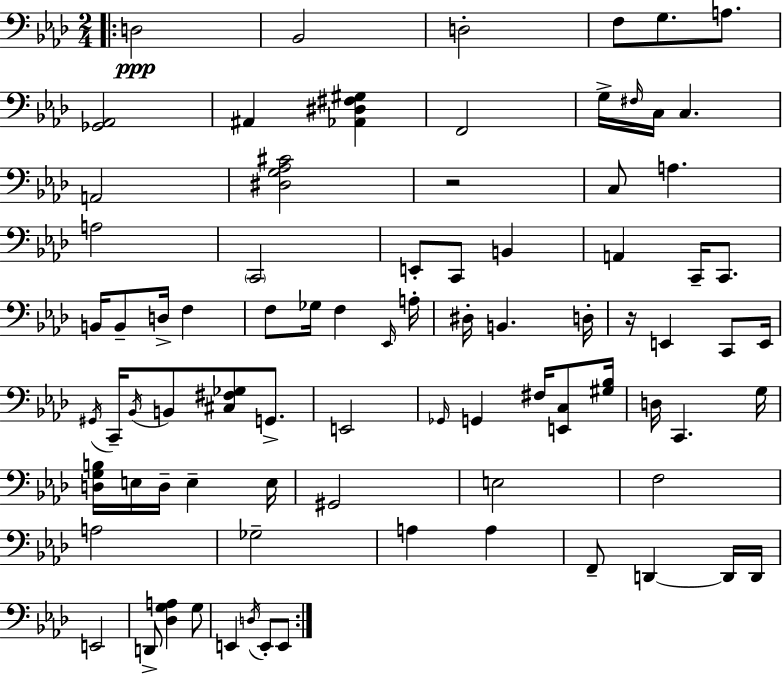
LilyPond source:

{
  \clef bass
  \numericTimeSignature
  \time 2/4
  \key aes \major
  \repeat volta 2 { \bar ".|:" d2\ppp | bes,2 | d2-. | f8 g8. a8. | \break <ges, aes,>2 | ais,4 <aes, dis fis gis>4 | f,2 | g16-> \grace { fis16 } c16 c4. | \break a,2 | <dis g aes cis'>2 | r2 | c8 a4. | \break a2 | \parenthesize c,2 | e,8-. c,8 b,4 | a,4 c,16-- c,8. | \break b,16 b,8-- d16-> f4 | f8 ges16 f4 \grace { ees,16 } a16-. | dis16-. b,4. d16-. | r16 e,4 c,8 e,16 | \break \acciaccatura { gis,16 } c,16-- \acciaccatura { bes,16 } b,8 <cis fis ges>8 g,8.-> | e,2 | \grace { ges,16 } g,4 fis16 <e, c>8 <gis bes>16 | d16 c,4. g16 | \break <d g b>16 e16 d16-- e4-- e16 | gis,2 | e2 | f2 | \break a2 | ges2-- | a4 a4 | f,8-- d,4~ d,16 d,16 | \break e,2 | d,8-> <des g a>4 g8 | e,4 \acciaccatura { d16 } e,8-. e,8 | }
}